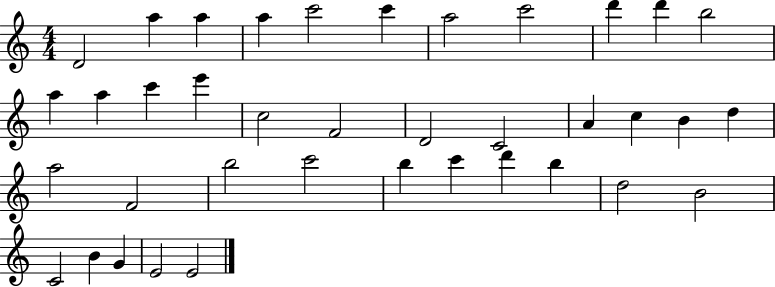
D4/h A5/q A5/q A5/q C6/h C6/q A5/h C6/h D6/q D6/q B5/h A5/q A5/q C6/q E6/q C5/h F4/h D4/h C4/h A4/q C5/q B4/q D5/q A5/h F4/h B5/h C6/h B5/q C6/q D6/q B5/q D5/h B4/h C4/h B4/q G4/q E4/h E4/h